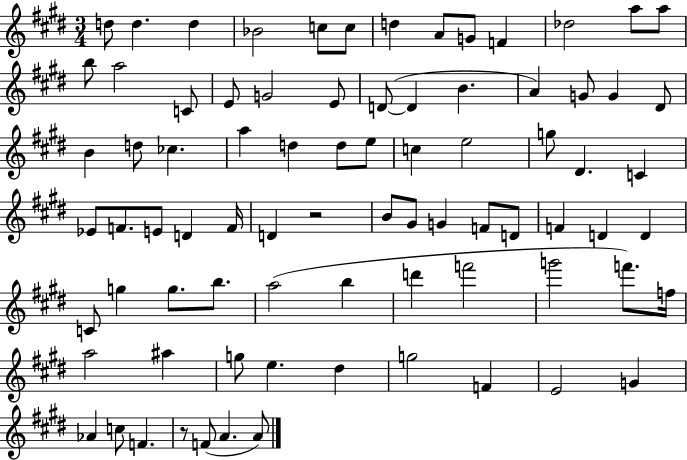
X:1
T:
M:3/4
L:1/8
K:E
=d =d3 =d2 | _B4 =c =c | =d2 A =G =F2 | _d4 a a |
b a4 =C | E =G4 E | (=D- =D2 B3 | A2) =G =G2 D |
B2 =d _c3 | a2 =d2 =d e | =c2 e4 | =g D3 =C2 |
_E =F3/2 =E =D2 =F/2 | =D2 z4 | B G =G2 =F =D | =F2 =D2 =D2 |
=C =g2 =g3/2 b3/2 | (a4 b2 | =d'2 =f'4 | =g'4 =f'3/2) =f/2 |
a4 ^a2 | =g e3 d2 | =g4 =F2 | E4 =G2 |
_A2 =c =F3 | z (=F A3 A) |]